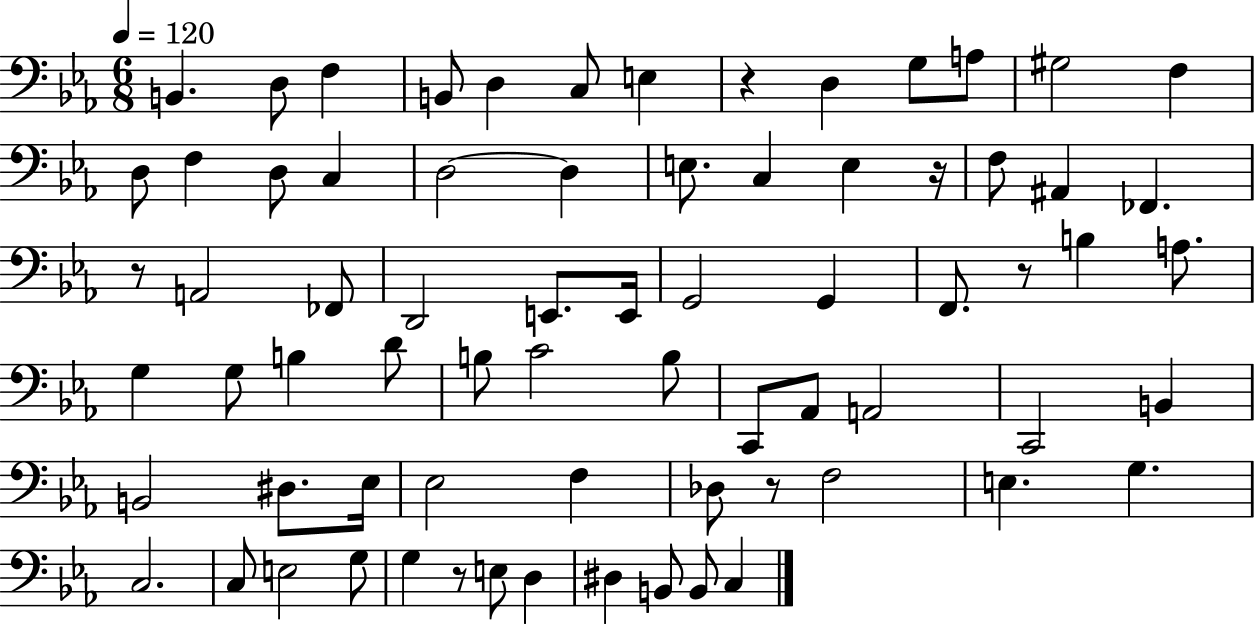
B2/q. D3/e F3/q B2/e D3/q C3/e E3/q R/q D3/q G3/e A3/e G#3/h F3/q D3/e F3/q D3/e C3/q D3/h D3/q E3/e. C3/q E3/q R/s F3/e A#2/q Fb2/q. R/e A2/h Fb2/e D2/h E2/e. E2/s G2/h G2/q F2/e. R/e B3/q A3/e. G3/q G3/e B3/q D4/e B3/e C4/h B3/e C2/e Ab2/e A2/h C2/h B2/q B2/h D#3/e. Eb3/s Eb3/h F3/q Db3/e R/e F3/h E3/q. G3/q. C3/h. C3/e E3/h G3/e G3/q R/e E3/e D3/q D#3/q B2/e B2/e C3/q